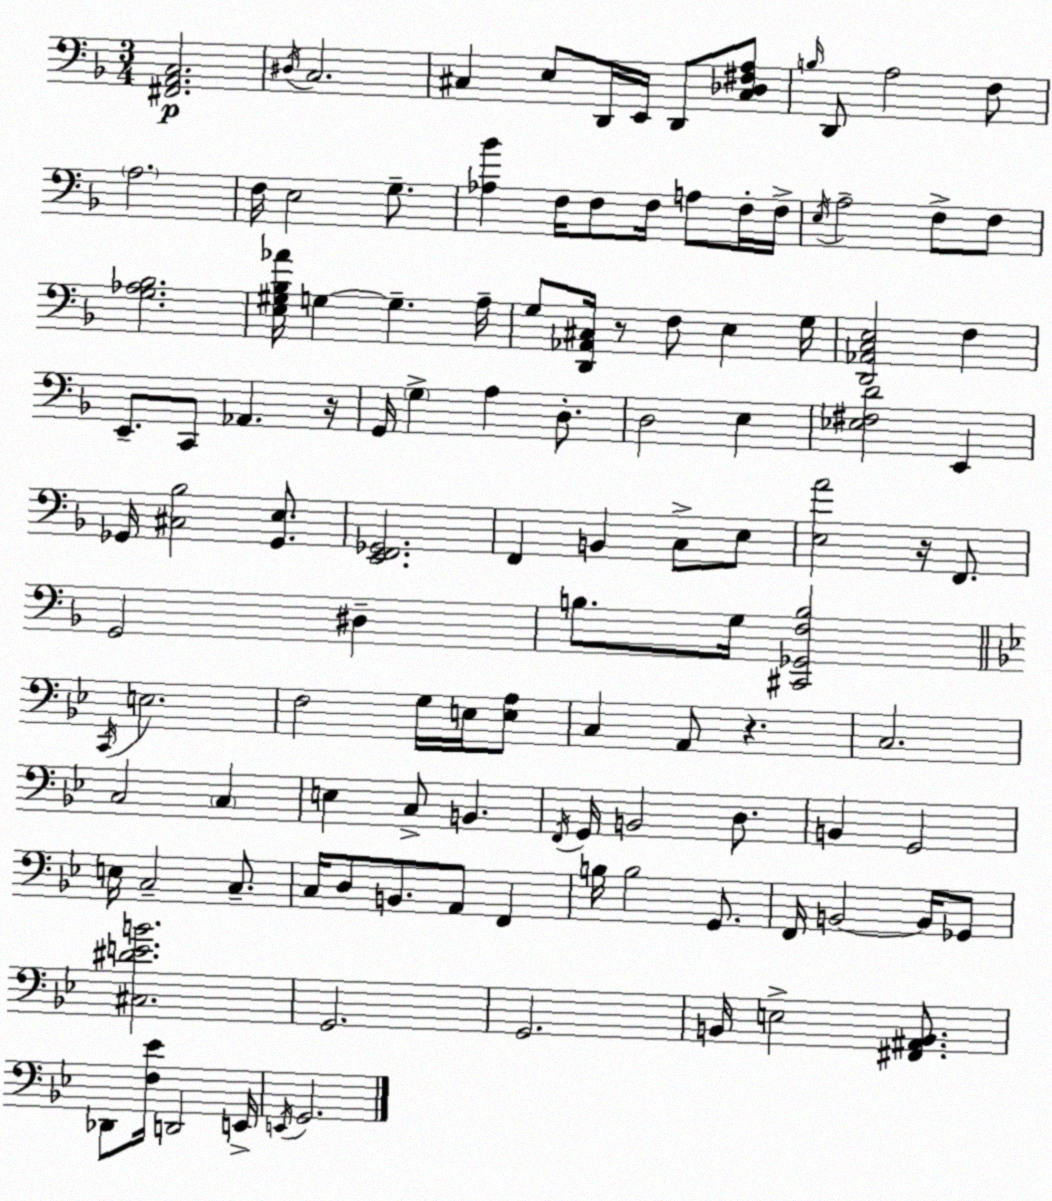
X:1
T:
M:3/4
L:1/8
K:F clef=bass
!p![^F,,A,,C,]6 | {/^D,/2} C,6 | ^C,2 E, D,,/2 E,,/2 D,, [^C,_D,^F,A,] | {=B,/2} D,, A,4 F, |
A,6 | F,/2 E,4 !tenuto!G,3/2 | [_A,B]2 F,/2 F, F,/2 =A, .F,/2 !accent!F,/2 | {/E,/2} !tenuto!A,4 !accent!F, F, |
[G,_A,B,]6 | [E,^G,B,_A]/2 =G,2- !tenuto!=G,3 !tenuto!=A,/2 | G, [D,,_A,,^C,]/2 z F, E,2 G,/2 | [D,,_A,,C,E,]4 F,2 |
!tenuto!E,,3/2 C,, _A,,3 z/2 | G,,/2 !accent!G,2 A,2 .D,3/2 | D,4 E,2 | [_E,^F,D]4 =E,,2 |
_G,,/2 [^C,B,]4 [_G,,E,]3/2 | [E,,F,,_G,,]6 | F,,2 =B,,2 !accent!C, E, | [E,A]4 z/2 F,,3/2 |
G,,4 !tenuto!^D,2 | =B,3/2 G,/2 [^C,,_G,,F,=B,]4 ||
K:Bb clef=bass
{/C,,/2} =E,6 | F,4 G,/2 =E,/2 [=E,A,] | C,2 A,, z3 | C,6 |
C,4 C,2 | =E,2 !accent!C, =B,,3 | {/F,,/2} G,,/2 =B,,4 D,3/2 | =B,,2 G,,4 |
=E,/2 !tenuto!C,4 !tenuto!C,3/2 | C,/2 D, =B,,3/2 A,, F,,2 | =B,/2 =B,4 G,,3/2 | F,,/2 =B,,4- =B,,/2 _G,, |
[^C,^D=E=B]6 | G,,6 | G,,6 | =B,,/2 !accent!=E,4 [^F,,^A,,=B,,]3/2 |
_D,, [F,E]/2 =D,,4 !accent!=E,,/2 | {/=E,,/2} G,,6 |]